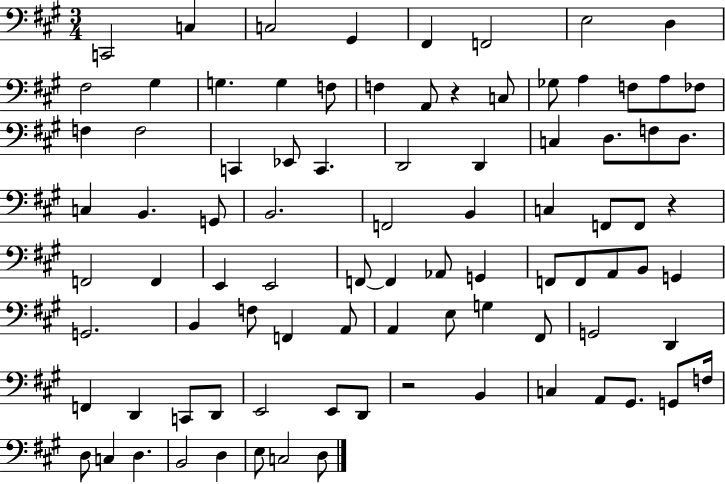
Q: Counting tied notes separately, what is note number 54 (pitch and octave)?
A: G2